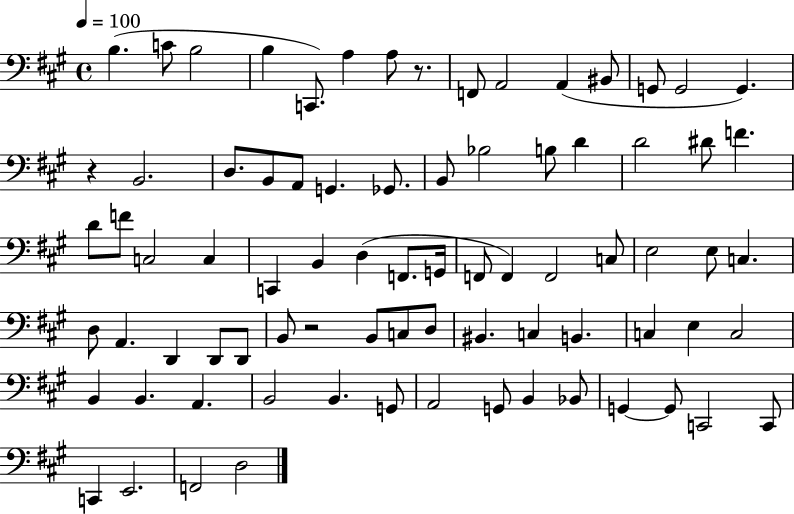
{
  \clef bass
  \time 4/4
  \defaultTimeSignature
  \key a \major
  \tempo 4 = 100
  b4.( c'8 b2 | b4 c,8.) a4 a8 r8. | f,8 a,2 a,4( bis,8 | g,8 g,2 g,4.) | \break r4 b,2. | d8. b,8 a,8 g,4. ges,8. | b,8 bes2 b8 d'4 | d'2 dis'8 f'4. | \break d'8 f'8 c2 c4 | c,4 b,4 d4( f,8. g,16 | f,8 f,4) f,2 c8 | e2 e8 c4. | \break d8 a,4. d,4 d,8 d,8 | b,8 r2 b,8 c8 d8 | bis,4. c4 b,4. | c4 e4 c2 | \break b,4 b,4. a,4. | b,2 b,4. g,8 | a,2 g,8 b,4 bes,8 | g,4~ g,8 c,2 c,8 | \break c,4 e,2. | f,2 d2 | \bar "|."
}